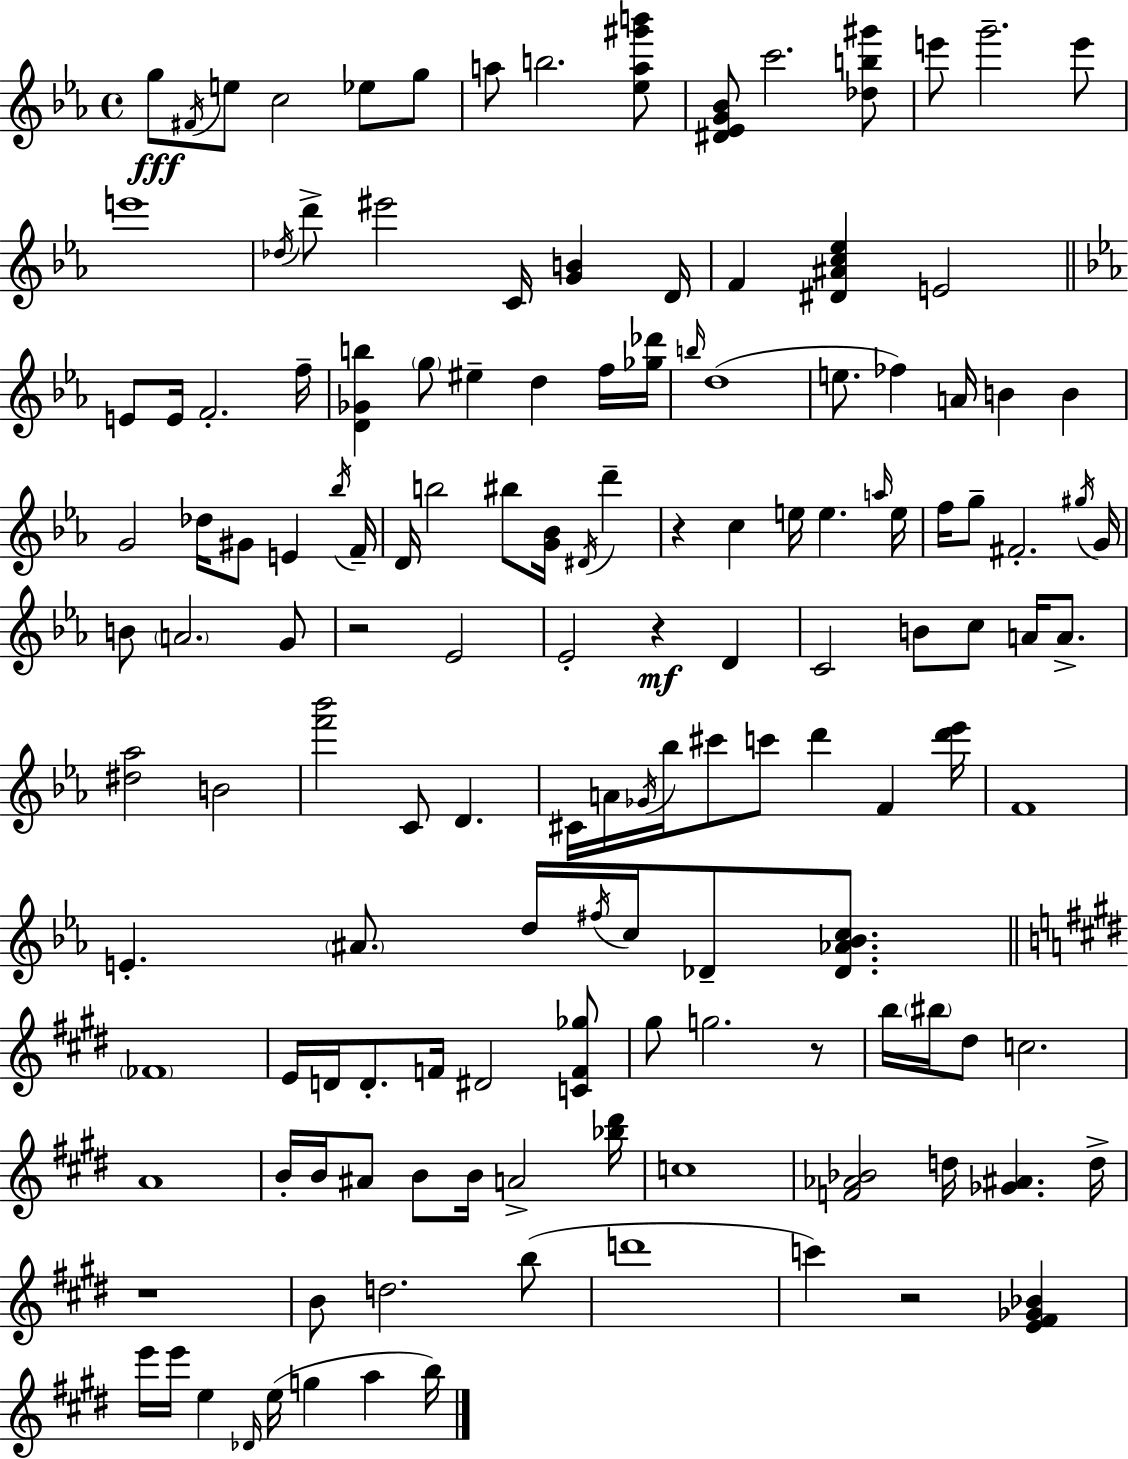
X:1
T:
M:C
L:1/8
K:Cm
!fff!g {/^F/2} =e c4 _e g | =a =b6 [e=a^g'=b'] | [^DEGB] c'6 [_d=b^g'] | =e' !tenuto!g'6 =e' |
=e'8 | {/_d/2} !accent!=d' ^e'4 C/2 [G=B]2 =D/2 | F2 [^D^Ace]2 =E4 ||
K:Eb
=E =E/2 .F6 !tenuto!f/2 | [D_G=b]2 =g !tenuto!^e2 d2 f/2 [_g_d']/2 | {=b/2} (d8 | =e3/2 _f2) =A/2 =B2 =B2 |
G4 _d/2 ^G =E2 {/b/2} !tenuto!F/2 | D/2 =b4 ^b [G_B]/2 {/^D/2} !tenuto!=d'2 | z2 c2 =e/2 =e3 {=a/2} =e/2 | f/2 !tenuto!g .^F6 {/^g/2} =G/2 |
=B =A6 G | z4 E4 | .E4 !mf!z2 D2 | C4 =B c =A/2 !accent!=A3/2 |
[^da]4 =B4 | [f'b']4 C D3 | ^C/2 =A/2 {/_G/2} b/2 ^c' =c' d'2 F2 [d'e']/2 | F8 |
.=E3 ^A3/2 d/2 {/^f/2} c/2 !tenuto!_D [_D_ABc]3/2 ||
K:E
_F8 | E/2 =D/2 .=D3/2 =F/2 ^D4 [=C=F_g] | g =g6 z | b/2 ^b/2 d =c6 |
A8 | .B/2 B/2 ^A B B/2 !accent!=A4 [_bd']/2 | =c8 | [=F_A_B]4 =d/2 [_G^A]3 !accent!=d/2 |
z8 | B =d6 (b | =d'8 | =c'2) z4 [EF_G_B]2 |
e'/2 e'/2 e2 {_D/2} (e/2 =g2 a2 b/2) |]